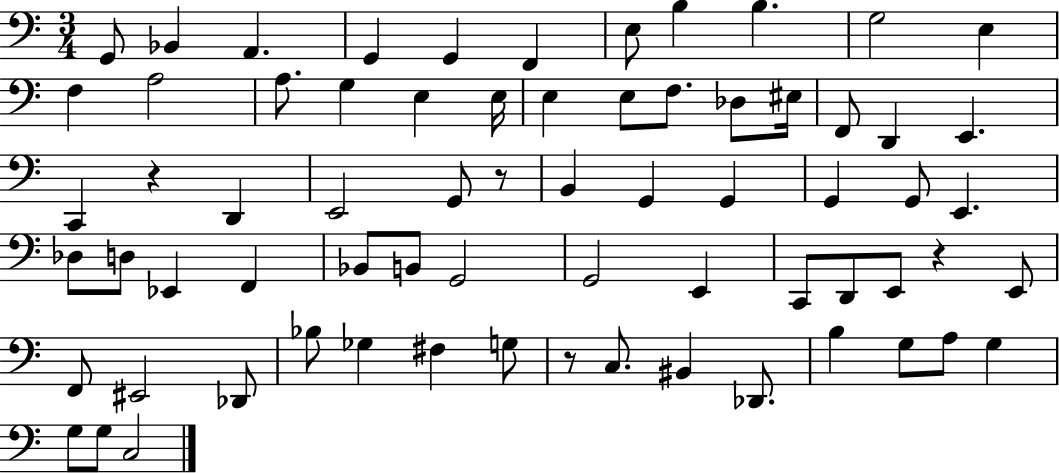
X:1
T:
M:3/4
L:1/8
K:C clef=bass
G,, _B,,2 A,,3 | G,,2 G,,2 F,,2 | E, B,2 B,3 | G,4 E,2 |
F,2 A,4 | A,3/2 G,2 E,2 E,/2 | E,2 E, F,3/2 _D, ^E,/2 | F,, D,,2 E,,3 |
C,,2 z2 D,,2 | E,,4 G,, z | B,,2 G,,2 G,,2 | G,,2 G,, E,,3 |
_D, =D, _E,,2 F,,2 | _B,, =B,, G,,4 | G,,4 E,,2 | C,, D,, E,, z2 E,, |
F,, ^E,,4 _D,, | _B, _G,2 ^F,2 =G, | z C,3/2 ^B,,2 _D,,3/2 | B,2 G, A, G,2 |
G, G, C,4 |]